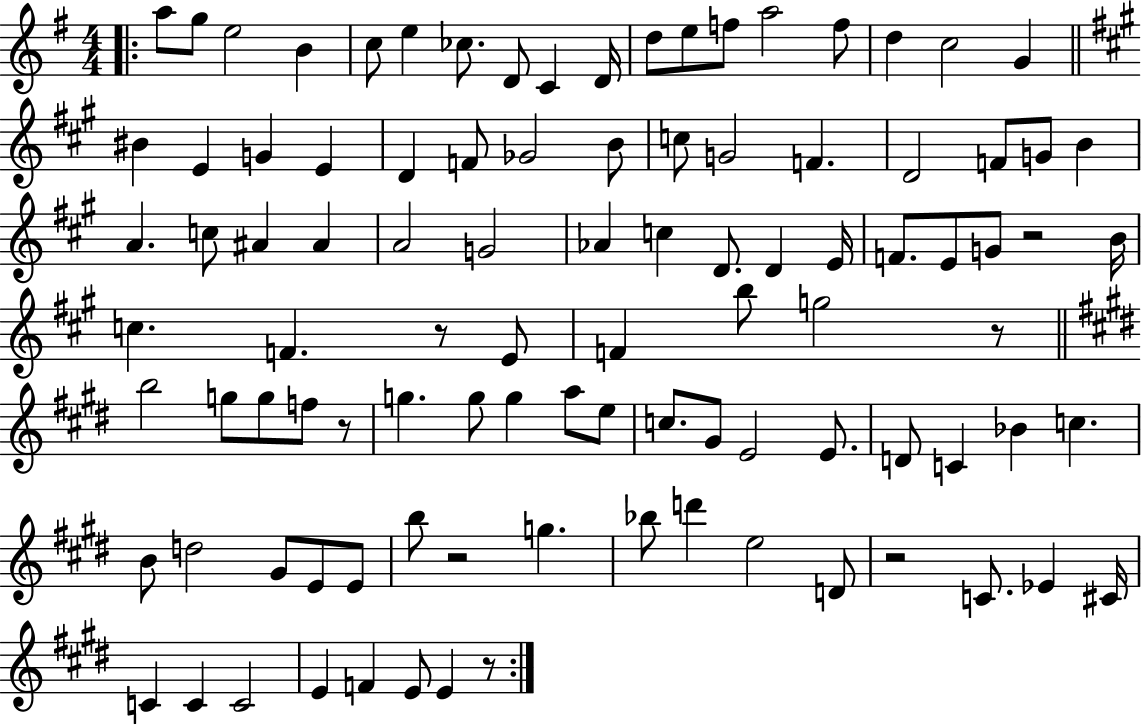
A5/e G5/e E5/h B4/q C5/e E5/q Cb5/e. D4/e C4/q D4/s D5/e E5/e F5/e A5/h F5/e D5/q C5/h G4/q B#4/q E4/q G4/q E4/q D4/q F4/e Gb4/h B4/e C5/e G4/h F4/q. D4/h F4/e G4/e B4/q A4/q. C5/e A#4/q A#4/q A4/h G4/h Ab4/q C5/q D4/e. D4/q E4/s F4/e. E4/e G4/e R/h B4/s C5/q. F4/q. R/e E4/e F4/q B5/e G5/h R/e B5/h G5/e G5/e F5/e R/e G5/q. G5/e G5/q A5/e E5/e C5/e. G#4/e E4/h E4/e. D4/e C4/q Bb4/q C5/q. B4/e D5/h G#4/e E4/e E4/e B5/e R/h G5/q. Bb5/e D6/q E5/h D4/e R/h C4/e. Eb4/q C#4/s C4/q C4/q C4/h E4/q F4/q E4/e E4/q R/e